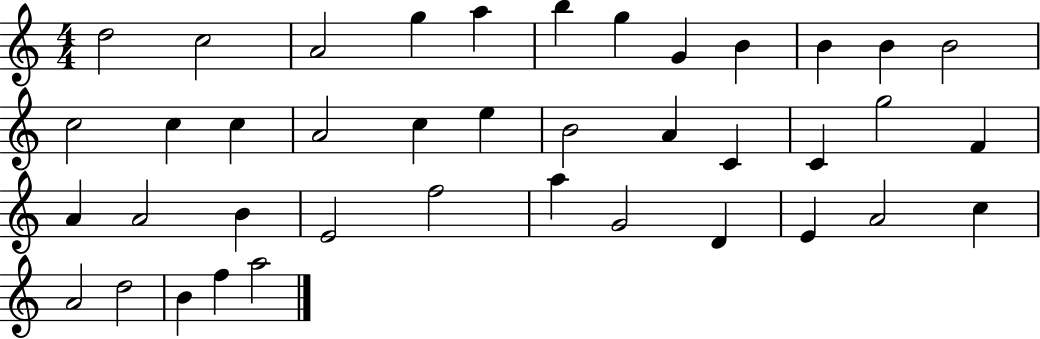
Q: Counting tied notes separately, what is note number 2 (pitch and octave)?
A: C5